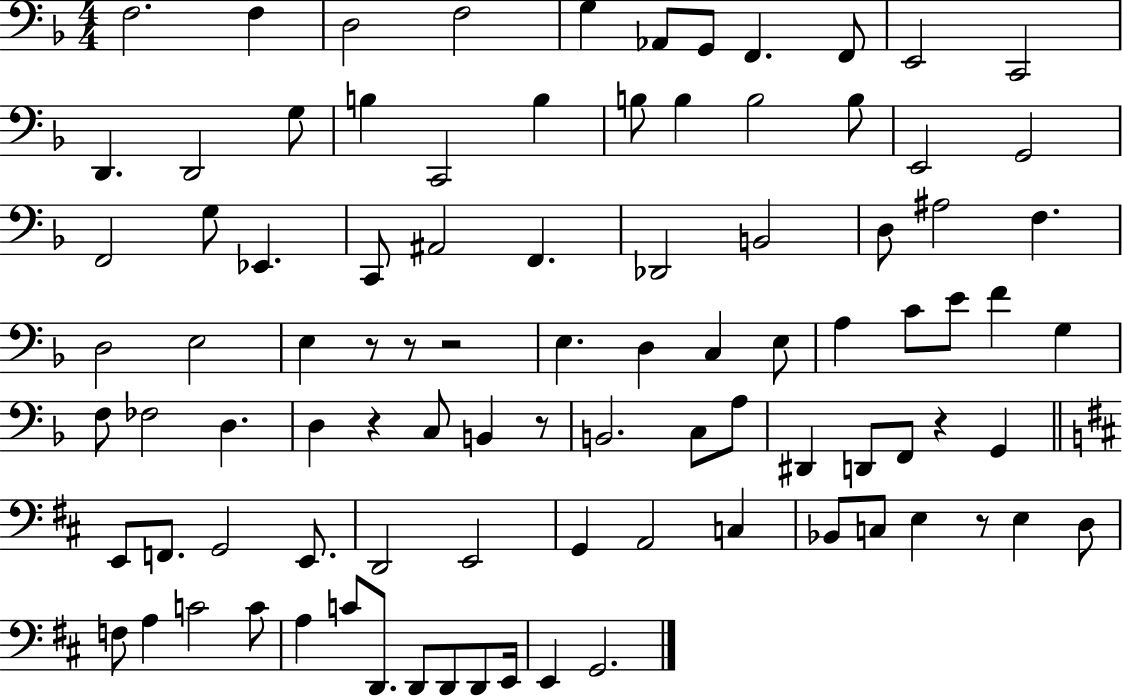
{
  \clef bass
  \numericTimeSignature
  \time 4/4
  \key f \major
  f2. f4 | d2 f2 | g4 aes,8 g,8 f,4. f,8 | e,2 c,2 | \break d,4. d,2 g8 | b4 c,2 b4 | b8 b4 b2 b8 | e,2 g,2 | \break f,2 g8 ees,4. | c,8 ais,2 f,4. | des,2 b,2 | d8 ais2 f4. | \break d2 e2 | e4 r8 r8 r2 | e4. d4 c4 e8 | a4 c'8 e'8 f'4 g4 | \break f8 fes2 d4. | d4 r4 c8 b,4 r8 | b,2. c8 a8 | dis,4 d,8 f,8 r4 g,4 | \break \bar "||" \break \key b \minor e,8 f,8. g,2 e,8. | d,2 e,2 | g,4 a,2 c4 | bes,8 c8 e4 r8 e4 d8 | \break f8 a4 c'2 c'8 | a4 c'8 d,8. d,8 d,8 d,8 e,16 | e,4 g,2. | \bar "|."
}